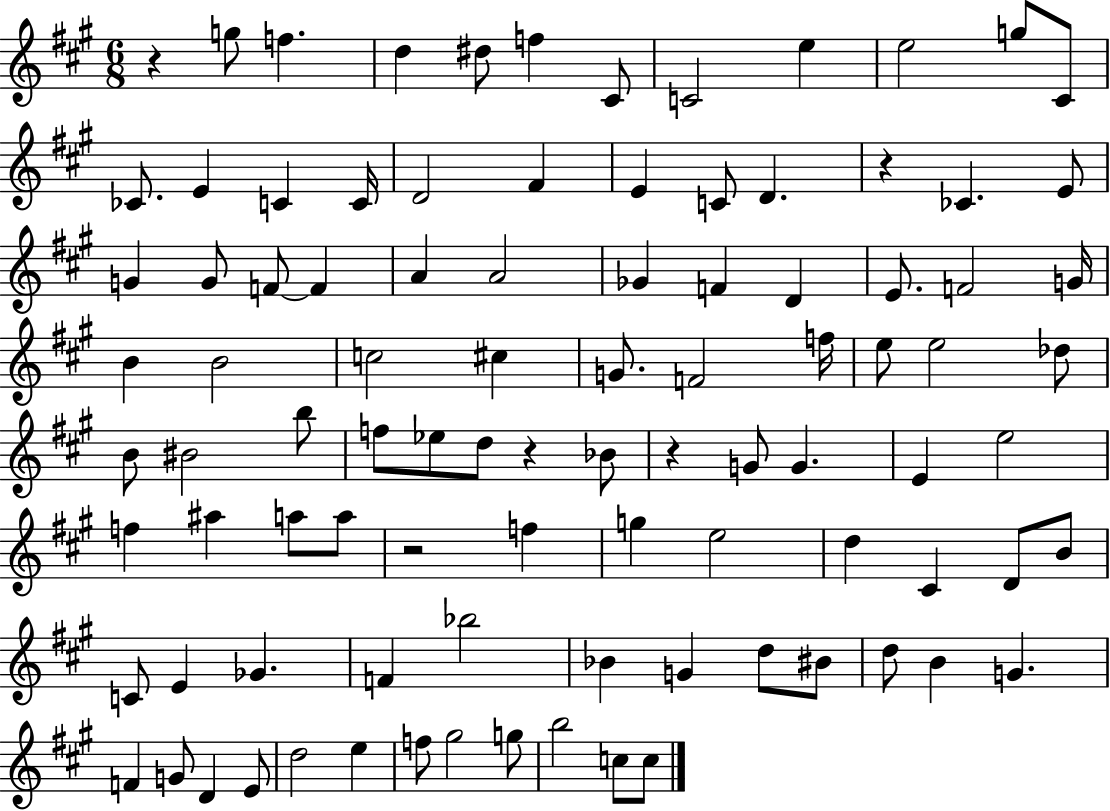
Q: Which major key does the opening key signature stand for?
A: A major